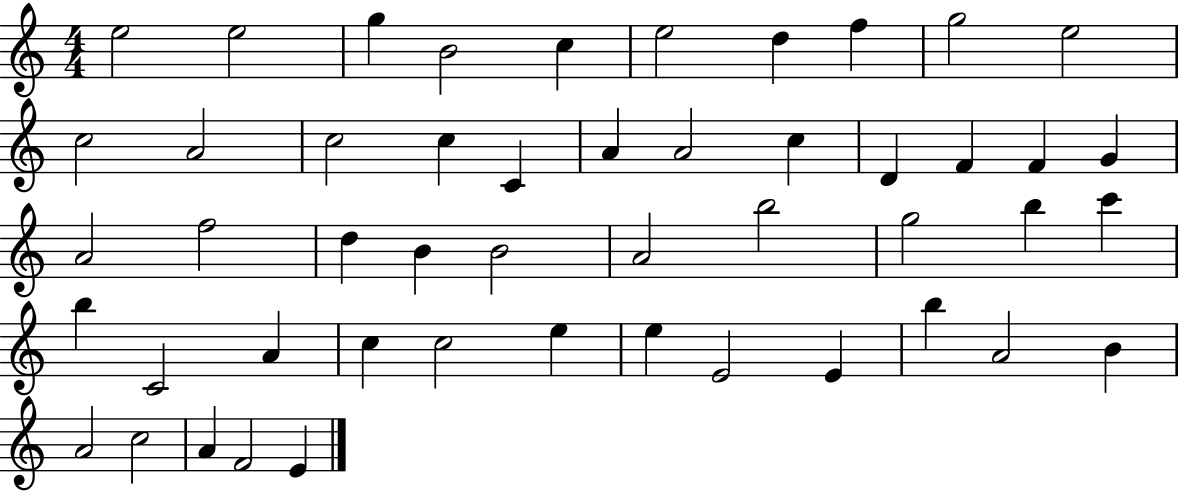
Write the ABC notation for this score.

X:1
T:
M:4/4
L:1/8
K:C
e4 e4 | g2 B4 c2 | e4 d2 f2 | g4 e4 |
c4 A4 | c4 c2 C2 | A2 A4 c2 | D2 F2 F2 G2 |
A4 f4 | d2 B2 B4 | A4 b4 | g4 b2 c'2 |
b2 C4 A2 | c2 c4 e2 | e2 E4 E2 | b2 A4 B2 |
A4 c4 | A2 F4 E2 |]